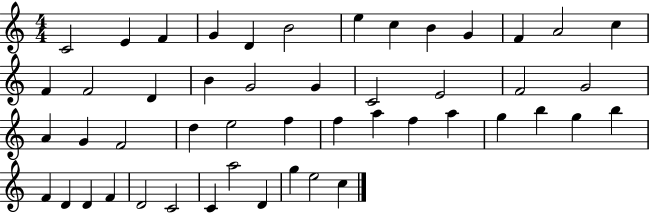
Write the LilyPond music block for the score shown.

{
  \clef treble
  \numericTimeSignature
  \time 4/4
  \key c \major
  c'2 e'4 f'4 | g'4 d'4 b'2 | e''4 c''4 b'4 g'4 | f'4 a'2 c''4 | \break f'4 f'2 d'4 | b'4 g'2 g'4 | c'2 e'2 | f'2 g'2 | \break a'4 g'4 f'2 | d''4 e''2 f''4 | f''4 a''4 f''4 a''4 | g''4 b''4 g''4 b''4 | \break f'4 d'4 d'4 f'4 | d'2 c'2 | c'4 a''2 d'4 | g''4 e''2 c''4 | \break \bar "|."
}